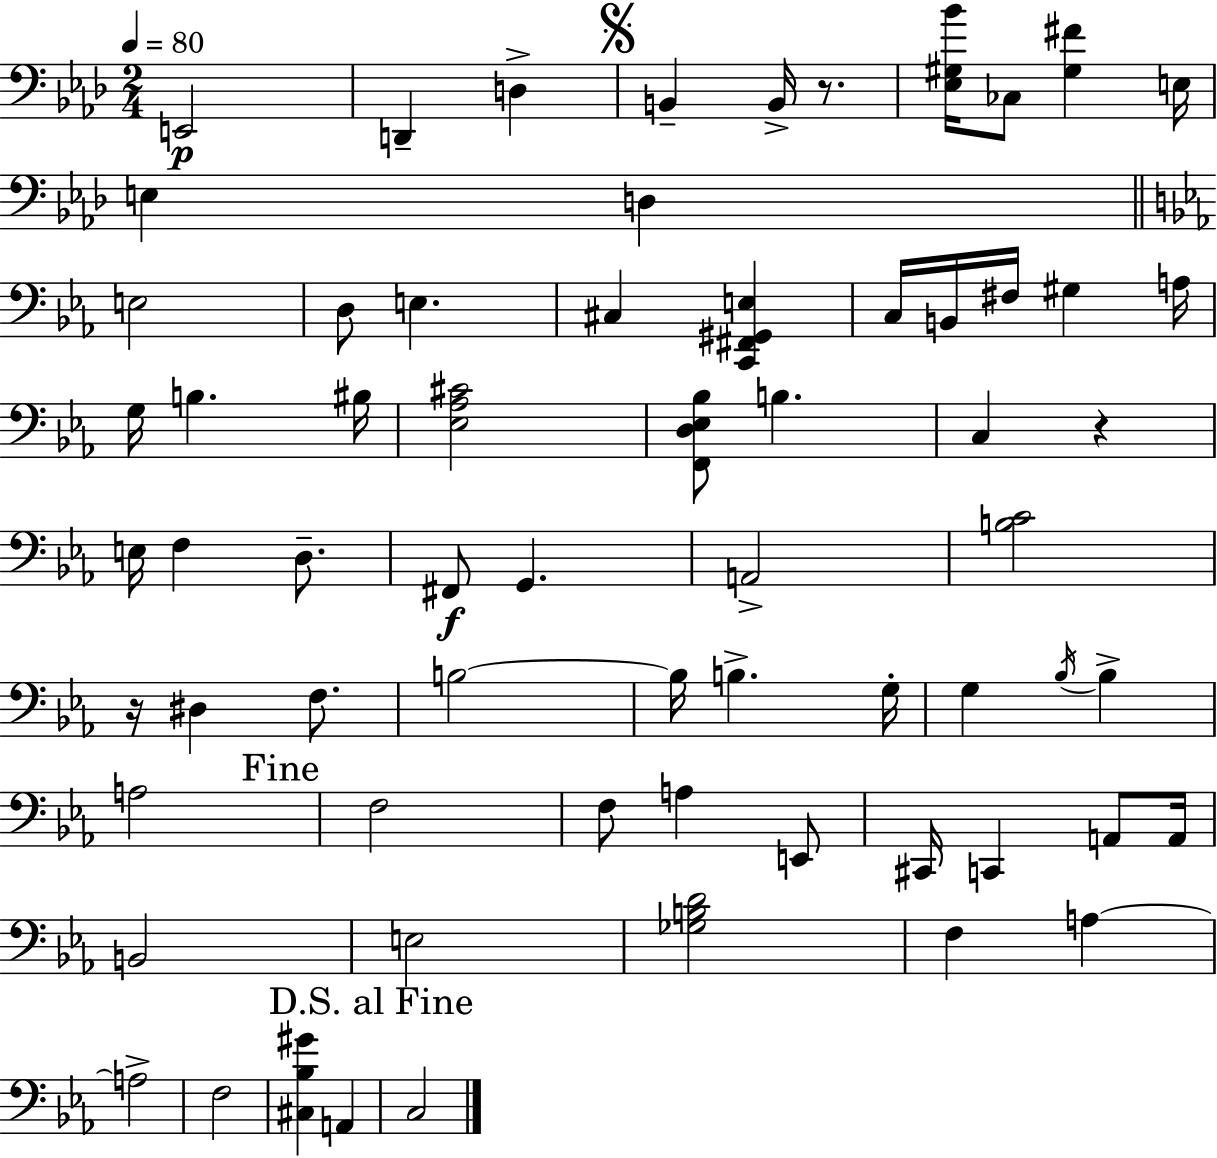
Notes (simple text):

E2/h D2/q D3/q B2/q B2/s R/e. [Eb3,G#3,Bb4]/s Cb3/e [G#3,F#4]/q E3/s E3/q D3/q E3/h D3/e E3/q. C#3/q [C2,F#2,G#2,E3]/q C3/s B2/s F#3/s G#3/q A3/s G3/s B3/q. B#3/s [Eb3,Ab3,C#4]/h [F2,D3,Eb3,Bb3]/e B3/q. C3/q R/q E3/s F3/q D3/e. F#2/e G2/q. A2/h [B3,C4]/h R/s D#3/q F3/e. B3/h B3/s B3/q. G3/s G3/q {Bb3/s} Bb3/q A3/h F3/h F3/e A3/q E2/e C#2/s C2/q A2/e A2/s B2/h E3/h [Gb3,B3,D4]/h F3/q A3/q A3/h F3/h [C#3,Bb3,G#4]/q A2/q C3/h